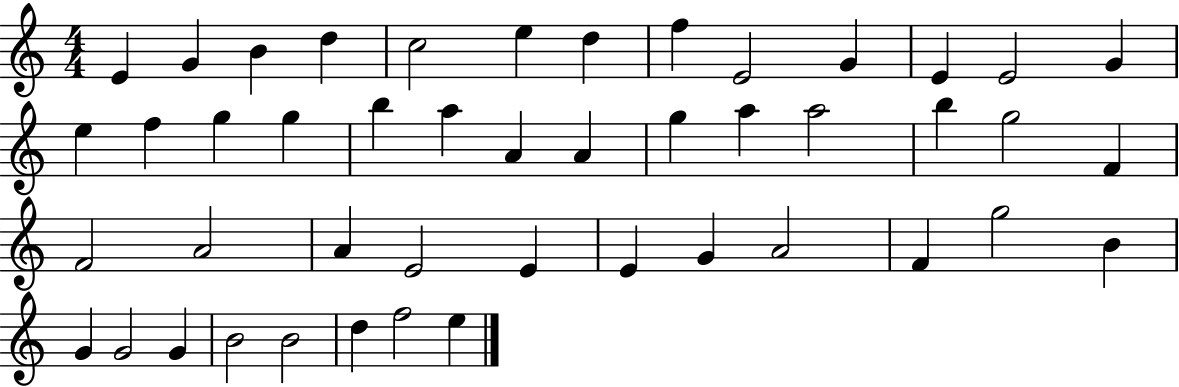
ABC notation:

X:1
T:
M:4/4
L:1/8
K:C
E2 G2 B2 d2 | c4 e2 d2 | f2 E4 G2 | E2 E4 G2 |
e2 f2 g2 g2 | b2 a2 A2 A2 | g2 a2 a4 | b2 g4 F2 |
F4 A4 | A2 E4 E2 | E2 G2 A4 | F2 g4 B2 |
G2 G4 G2 | B4 B4 | d2 f4 e2 |]